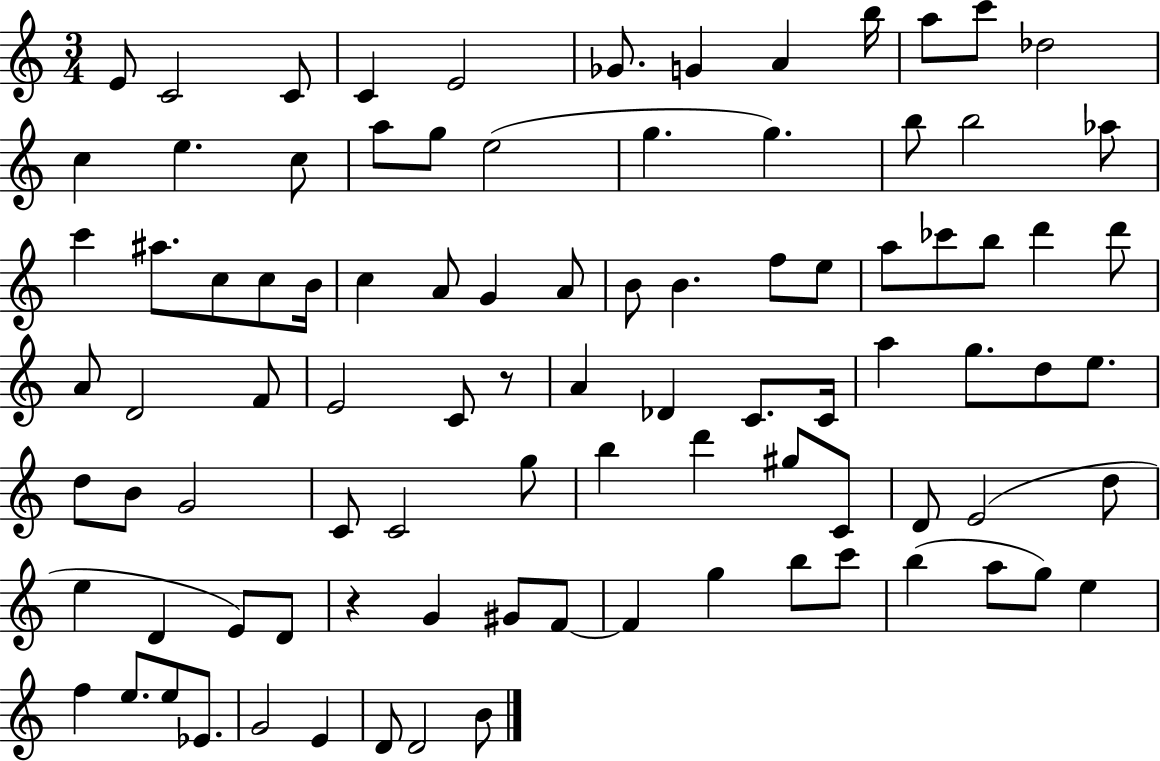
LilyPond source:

{
  \clef treble
  \numericTimeSignature
  \time 3/4
  \key c \major
  e'8 c'2 c'8 | c'4 e'2 | ges'8. g'4 a'4 b''16 | a''8 c'''8 des''2 | \break c''4 e''4. c''8 | a''8 g''8 e''2( | g''4. g''4.) | b''8 b''2 aes''8 | \break c'''4 ais''8. c''8 c''8 b'16 | c''4 a'8 g'4 a'8 | b'8 b'4. f''8 e''8 | a''8 ces'''8 b''8 d'''4 d'''8 | \break a'8 d'2 f'8 | e'2 c'8 r8 | a'4 des'4 c'8. c'16 | a''4 g''8. d''8 e''8. | \break d''8 b'8 g'2 | c'8 c'2 g''8 | b''4 d'''4 gis''8 c'8 | d'8 e'2( d''8 | \break e''4 d'4 e'8) d'8 | r4 g'4 gis'8 f'8~ | f'4 g''4 b''8 c'''8 | b''4( a''8 g''8) e''4 | \break f''4 e''8. e''8 ees'8. | g'2 e'4 | d'8 d'2 b'8 | \bar "|."
}